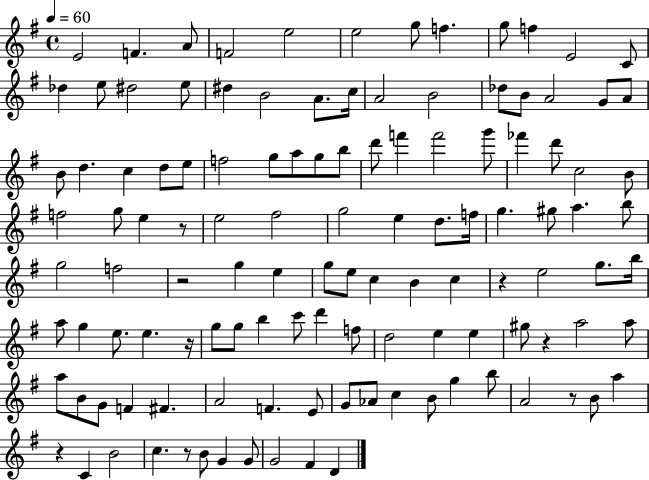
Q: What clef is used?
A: treble